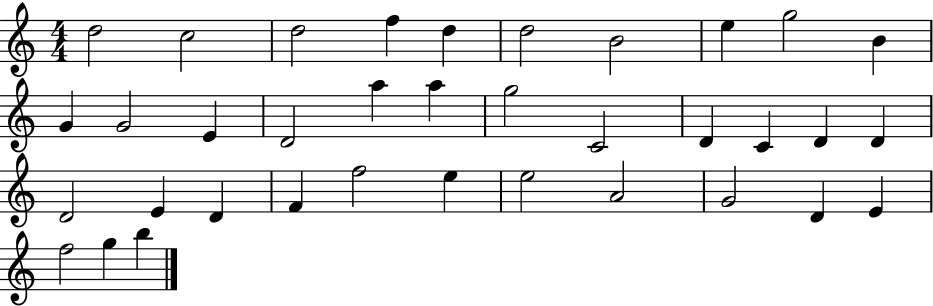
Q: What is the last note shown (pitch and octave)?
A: B5